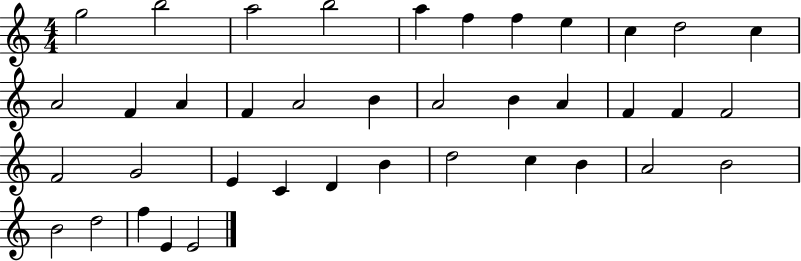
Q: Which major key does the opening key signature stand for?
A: C major